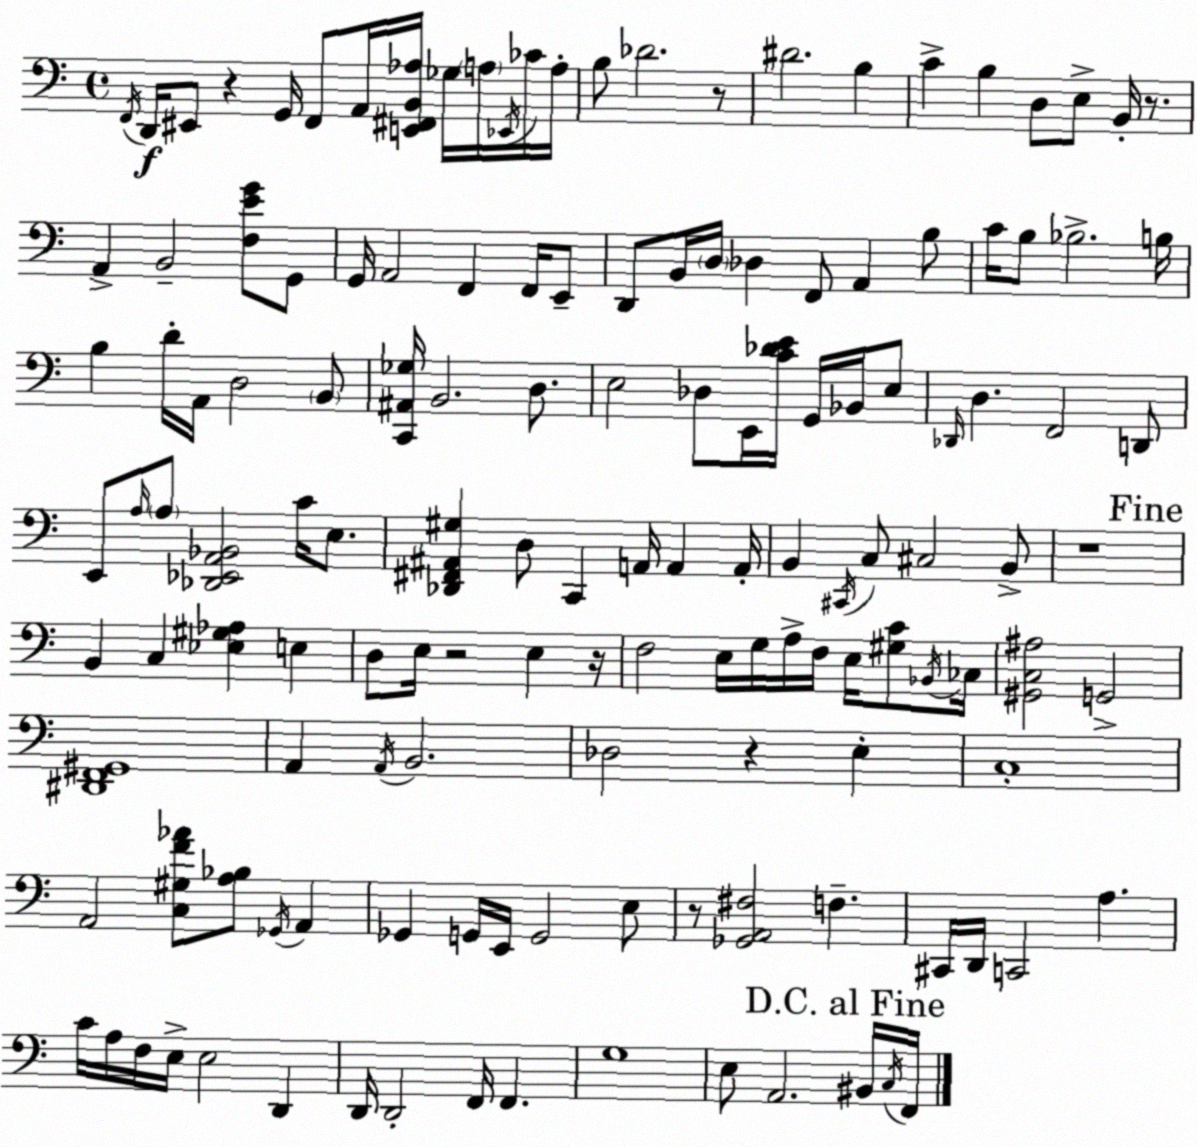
X:1
T:
M:C
L:1/8
K:Am clef=bass
{/F,,/2} !f!D,,/2 ^E,, z2 G,,/2 F,, A,,/2 [=E,,^F,,B,,_A,]/2 _G,/2 =A,/2 {/_E,,/2} _C/2 .=A,/2 | B, _D6 z | ^D6 B,2 | !accent!C2 B,2 D, !accent!E, .B,,/2 z3/2 |
!accent!A,,2 !tenuto!B,,4 [F,EG] G,, | G,,/2 A,,4 F,,2 F,,/2 !tenuto!E,, | D,, B,,/2 D,/2 _D,2 F,, A,,2 B, | C/2 B, !accent!_B,6 =B,/2 |
B,2 .D/2 A,,/2 D,4 B,, | [C,,^A,,_G,]/2 B,,6 D,3/2 | E,4 _D, E,,/2 [C_DE]/2 G,,/2 _B,,/2 E, | {_D,,/2} =D,3 F,,4 =D,, |
E,, {A,/2} A, [_D,,_E,,A,,_B,,]4 C/2 =E,3/2 | [_D,,^F,,^A,,^G,]2 =D, C,,2 =A,,/2 =A,,2 .=A,,/2 | B,,2 {/^C,,/2} =C, ^C,4 !accent!B,, | z8 "^Fine"|
B,,2 C,2 [_E,^G,_A,]2 =E,2 | D, E,/2 z4 E,2 z/2 | F,4 E,/2 G,/2 !accent!A,/2 F,/2 E,/2 [^G,C] {/_B,,/2} _C,/2 | [^G,,C,^A,]4 !accent!=G,,4 |
[^D,,F,,^G,,]8 | A,,2 {/A,,/2} B,,6 | _D,4 z2 .E,2 | .C,8 |
A,,4 [C,^G,F_A] [=A,_B,] {/_G,,/2} =A,,2 | _G,,2 =G,,/2 E,,/2 =G,,4 E, | z [_G,,A,,^F,]4 !tenuto!=F,3 | ^C,,/2 D,,/2 =C,,4 A,3 |
C/2 A,/2 F,/2 !accent!E,/2 E,4 D,,2 | D,,/2 .D,,4 F,,/2 F,,3 | G,8 | E, A,,6 ^B,,/2 {/C,/2} F,,/2 "^D.C. al Fine"|]